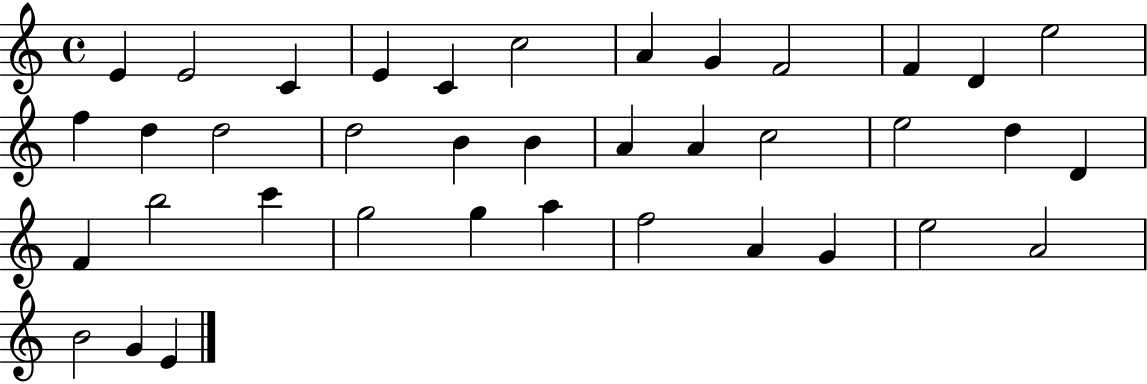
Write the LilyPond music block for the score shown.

{
  \clef treble
  \time 4/4
  \defaultTimeSignature
  \key c \major
  e'4 e'2 c'4 | e'4 c'4 c''2 | a'4 g'4 f'2 | f'4 d'4 e''2 | \break f''4 d''4 d''2 | d''2 b'4 b'4 | a'4 a'4 c''2 | e''2 d''4 d'4 | \break f'4 b''2 c'''4 | g''2 g''4 a''4 | f''2 a'4 g'4 | e''2 a'2 | \break b'2 g'4 e'4 | \bar "|."
}